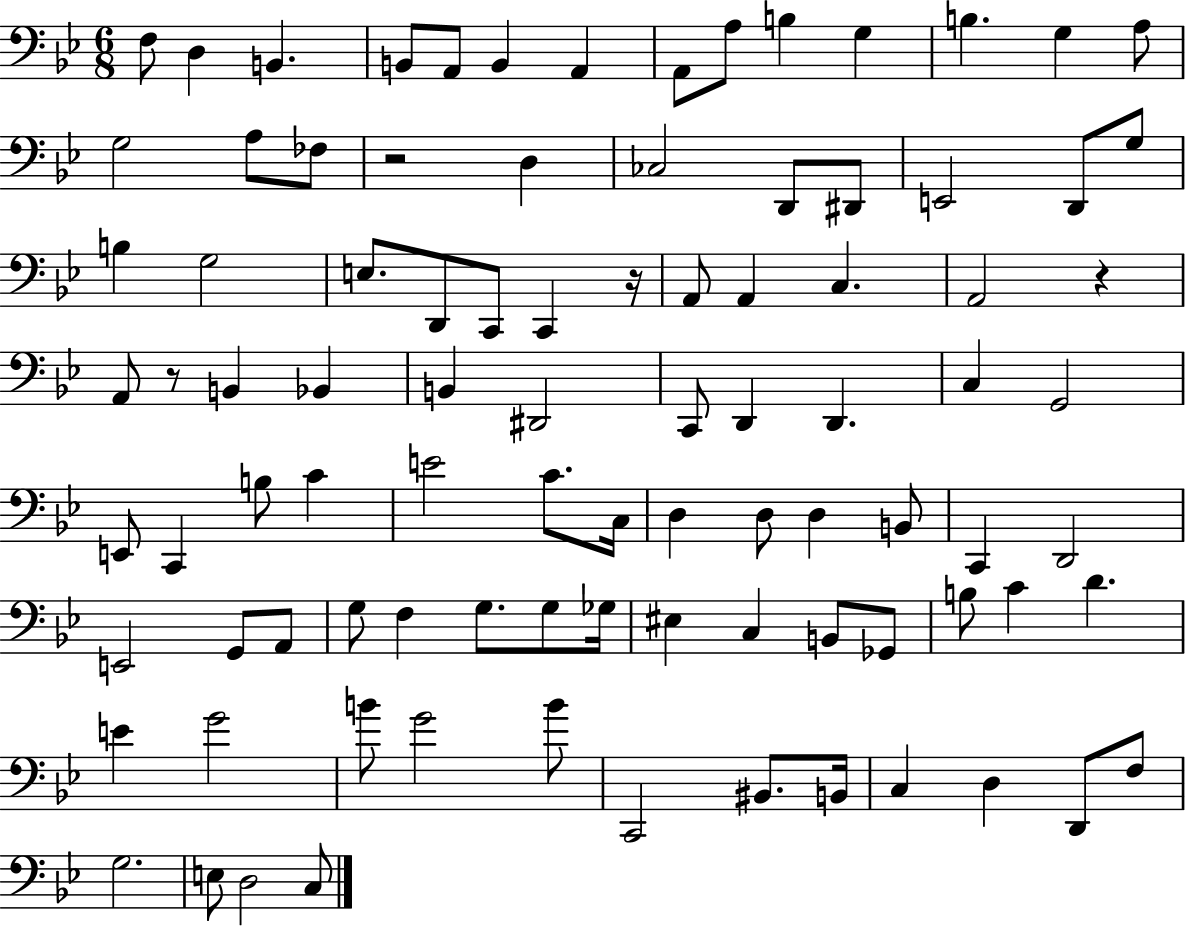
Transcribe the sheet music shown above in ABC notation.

X:1
T:
M:6/8
L:1/8
K:Bb clef=bass
F, D,2 =B,,3 | =B,, A,, =B,,2 A,,2 | A,, A, =B,2 G,2 | =B,3 G,2 A, |
G,4 A, _F, | z4 D,2 | _C,4 D,, ^D,, | =E,,4 D,, G, |
=B,2 G,4 | =E,3/2 D,, C,, C,,2 z/2 | A,, A,,2 C,3 | A,,4 z2 |
A,, z =B,,2 _B,,2 | =B,,2 ^D,,4 | C,, D,,2 D,,3 | C,2 G,,4 |
=E,, C,,2 =B, C2 | =E4 C3/2 C,/2 | D,2 D, D,2 =B,, | C,,2 D,,4 |
=E,,4 G,, A,, | G, F,2 G,3/2 G, _G,/2 | ^E,2 C,2 =B,, _G,, | =B, C2 D3 |
=E2 G4 | =B G4 =B | C,,4 ^B,,3/2 =B,,/2 | C,2 D,2 D,, F, |
G,6 | =E, D,4 C, |]